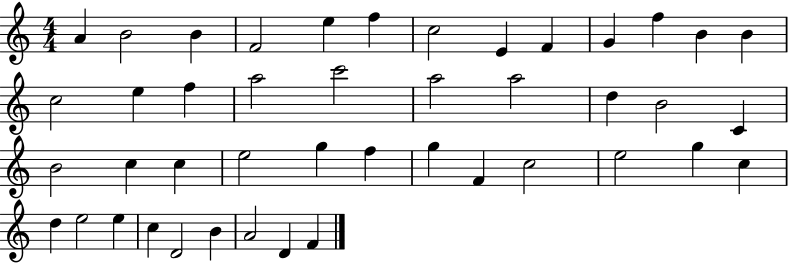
{
  \clef treble
  \numericTimeSignature
  \time 4/4
  \key c \major
  a'4 b'2 b'4 | f'2 e''4 f''4 | c''2 e'4 f'4 | g'4 f''4 b'4 b'4 | \break c''2 e''4 f''4 | a''2 c'''2 | a''2 a''2 | d''4 b'2 c'4 | \break b'2 c''4 c''4 | e''2 g''4 f''4 | g''4 f'4 c''2 | e''2 g''4 c''4 | \break d''4 e''2 e''4 | c''4 d'2 b'4 | a'2 d'4 f'4 | \bar "|."
}